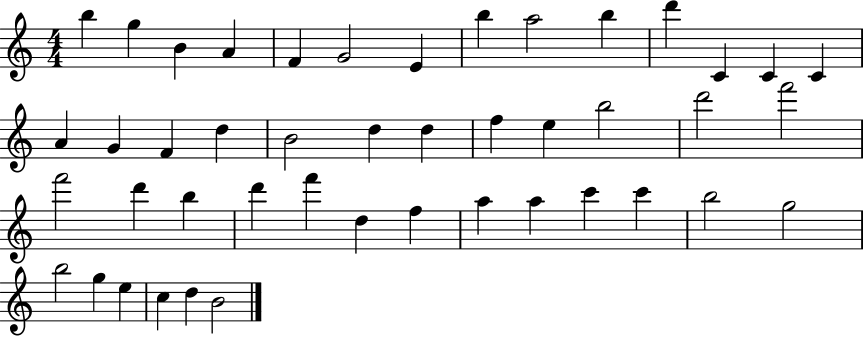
X:1
T:
M:4/4
L:1/8
K:C
b2 g2 B2 A2 | F2 G4 E2 | b2 a4 b2 | d'2 C2 C2 C2 |
A2 G2 F2 d2 | B4 d2 d2 | f2 e2 b4 | d'4 f'4 |
f'4 d'2 b2 | d'2 f'2 d2 f2 | a2 a2 c'2 c'2 | b4 g4 |
b4 g2 e2 | c2 d2 B4 |]